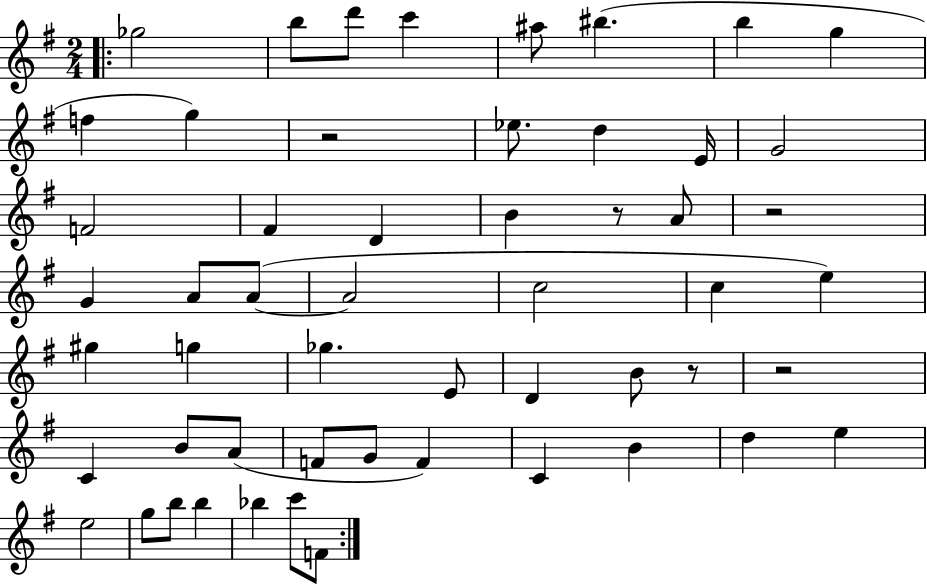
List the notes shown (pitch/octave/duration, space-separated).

Gb5/h B5/e D6/e C6/q A#5/e B#5/q. B5/q G5/q F5/q G5/q R/h Eb5/e. D5/q E4/s G4/h F4/h F#4/q D4/q B4/q R/e A4/e R/h G4/q A4/e A4/e A4/h C5/h C5/q E5/q G#5/q G5/q Gb5/q. E4/e D4/q B4/e R/e R/h C4/q B4/e A4/e F4/e G4/e F4/q C4/q B4/q D5/q E5/q E5/h G5/e B5/e B5/q Bb5/q C6/e F4/e